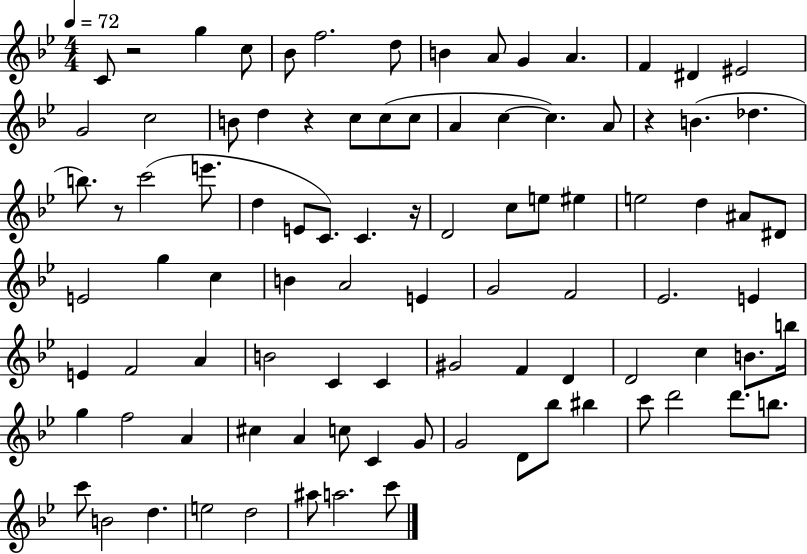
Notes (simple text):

C4/e R/h G5/q C5/e Bb4/e F5/h. D5/e B4/q A4/e G4/q A4/q. F4/q D#4/q E#4/h G4/h C5/h B4/e D5/q R/q C5/e C5/e C5/e A4/q C5/q C5/q. A4/e R/q B4/q. Db5/q. B5/e. R/e C6/h E6/e. D5/q E4/e C4/e. C4/q. R/s D4/h C5/e E5/e E#5/q E5/h D5/q A#4/e D#4/e E4/h G5/q C5/q B4/q A4/h E4/q G4/h F4/h Eb4/h. E4/q E4/q F4/h A4/q B4/h C4/q C4/q G#4/h F4/q D4/q D4/h C5/q B4/e. B5/s G5/q F5/h A4/q C#5/q A4/q C5/e C4/q G4/e G4/h D4/e Bb5/e B#5/q C6/e D6/h D6/e. B5/e. C6/e B4/h D5/q. E5/h D5/h A#5/e A5/h. C6/e